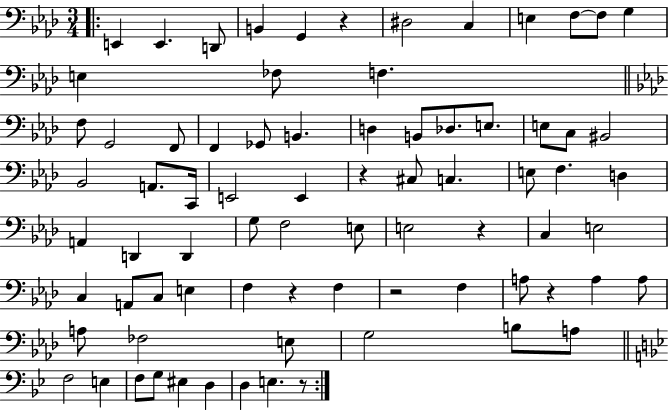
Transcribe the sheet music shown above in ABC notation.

X:1
T:
M:3/4
L:1/8
K:Ab clef=bass
|: =E,,2 =E,,3 =D,, | =B,,2 G,,2 z2 | ^D,4 C,2 | =E,2 F,- F, G,2 |
=E,2 _F, =F,3 ||
K:Fm clef=bass
F, G,,4 F,, | F,,2 _G,, =B,,3 | =D,2 =B,, _D,3/2 =E,3/2 | =E, C, ^B,,4 |
B,,4 =A,,3/2 C,,/2 | =E,,4 =E,,2 | z2 ^C, =C,3 | =E, F,3 =D,2 |
=A,,2 =D,,2 =D,,2 | G, F,4 =E, | =E,4 z2 | C,2 =E,4 |
C,2 =A,, C, =E,2 | F,2 z2 F,2 | z4 F,2 | =A, z2 =A,2 =A, |
=A, _F,4 =E, | G,4 =B, =A, ||
K:Bb clef=bass
F,4 =E,2 | F, G, ^E,2 D,2 | D,2 =E,3 z :|